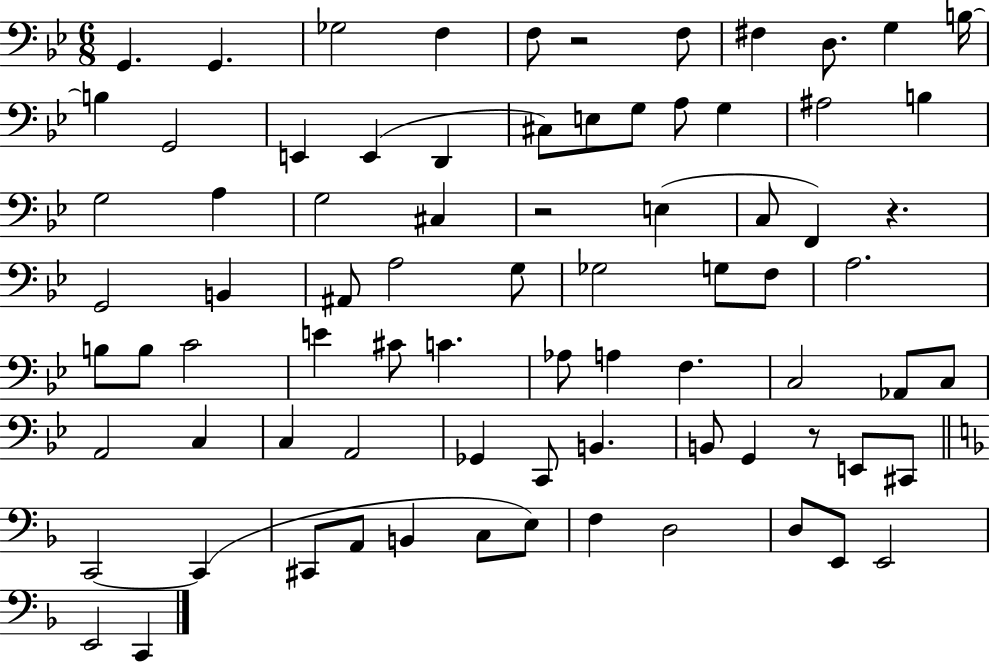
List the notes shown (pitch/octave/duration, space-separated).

G2/q. G2/q. Gb3/h F3/q F3/e R/h F3/e F#3/q D3/e. G3/q B3/s B3/q G2/h E2/q E2/q D2/q C#3/e E3/e G3/e A3/e G3/q A#3/h B3/q G3/h A3/q G3/h C#3/q R/h E3/q C3/e F2/q R/q. G2/h B2/q A#2/e A3/h G3/e Gb3/h G3/e F3/e A3/h. B3/e B3/e C4/h E4/q C#4/e C4/q. Ab3/e A3/q F3/q. C3/h Ab2/e C3/e A2/h C3/q C3/q A2/h Gb2/q C2/e B2/q. B2/e G2/q R/e E2/e C#2/e C2/h C2/q C#2/e A2/e B2/q C3/e E3/e F3/q D3/h D3/e E2/e E2/h E2/h C2/q